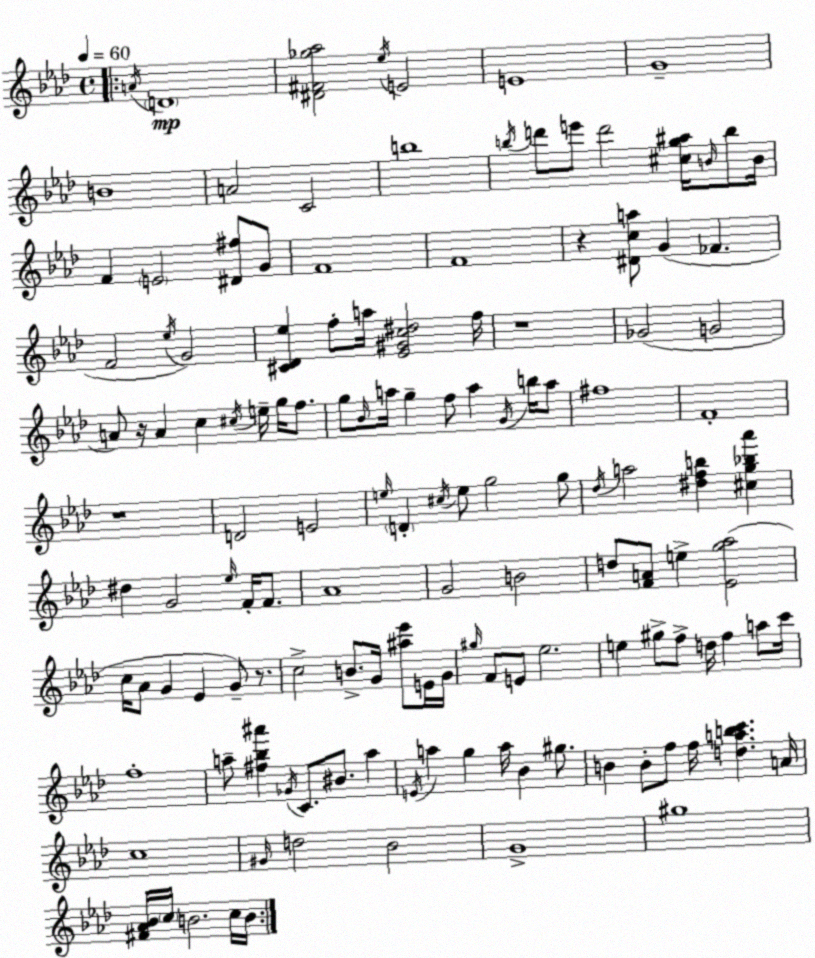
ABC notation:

X:1
T:
M:C
L:1/8
Q:1/4=60
K:Ab
|: {/=A/2} !mp!=D8 | [^D^F_ga]4 {/e/2} =E4 | =E8 | !tenuto!G8 |
=B8 | =A4 C4 | =b8 | {/=b/2} =d' =e' =d'4 [^cg^a]/2 {=B/2} =b =B/2 |
F2 =E4 [^D^f] G | F8 | F8 | z2 [^Dc=a] (G2 _F3 |
F4 {/e/2} G4) | [^CDe]2 .f =a/2 [E^G=c^d]4 f/2 | z8 | (_G4 =G4 |
=A) z/2 =A2 c2 {/^c/2} !tenuto!=e/2 g/2 f3/2 | g {B/2} =a/2 !tenuto!g2 f =a2 {/G/2} =b/2 =a | ^f8 | .F8 |
z8 | =D4 =E4 | {=e/2} .=D2 {/^c/2} =e g4 g | {/d/2} =a4 [^df=b]2 [^cg_b_a']2 |
^d2 G4 {e/2} .F/2 F3/2 | A8 | G4 =B4 | =d [F=A] !accent!=e2 ([_Eg_a]4 |
c/2 A G2 E2 !tenuto!G) z3/2 | !accent!c4 !accent!=B3/2 G/2 [^ae'] =E/2 G/2 | {^g/2} F =E _e6 | =e2 !accent!^g !accent!f =d/2 f2 =a c'/2 |
.f8 | !tenuto!=a [^fb^a']2 {/_G/2} C3/2 ^B3/2 =a2 | {/=E/2} =a2 g2 =a/2 B2 ^g3/2 | =B2 .=B f f/2 [=d=a=bc']3 =A/2 |
c8 | {^G/2} =d4 B4 | !accent!G8 | ^g8 |
[^FAB]/2 c/2 =B6 c/2 =B/2 :|